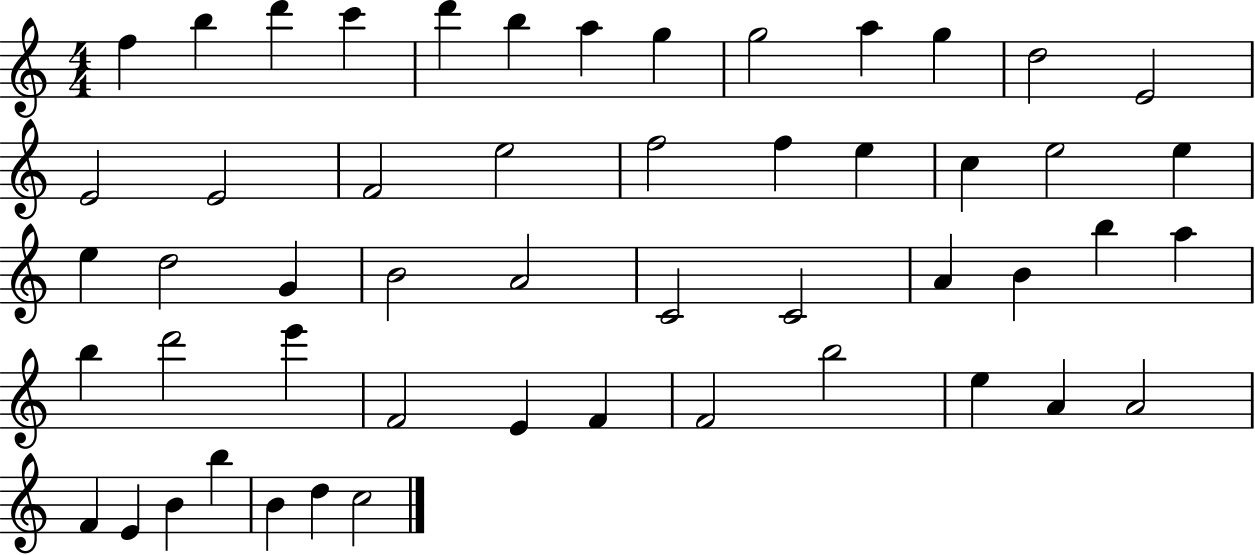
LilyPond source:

{
  \clef treble
  \numericTimeSignature
  \time 4/4
  \key c \major
  f''4 b''4 d'''4 c'''4 | d'''4 b''4 a''4 g''4 | g''2 a''4 g''4 | d''2 e'2 | \break e'2 e'2 | f'2 e''2 | f''2 f''4 e''4 | c''4 e''2 e''4 | \break e''4 d''2 g'4 | b'2 a'2 | c'2 c'2 | a'4 b'4 b''4 a''4 | \break b''4 d'''2 e'''4 | f'2 e'4 f'4 | f'2 b''2 | e''4 a'4 a'2 | \break f'4 e'4 b'4 b''4 | b'4 d''4 c''2 | \bar "|."
}